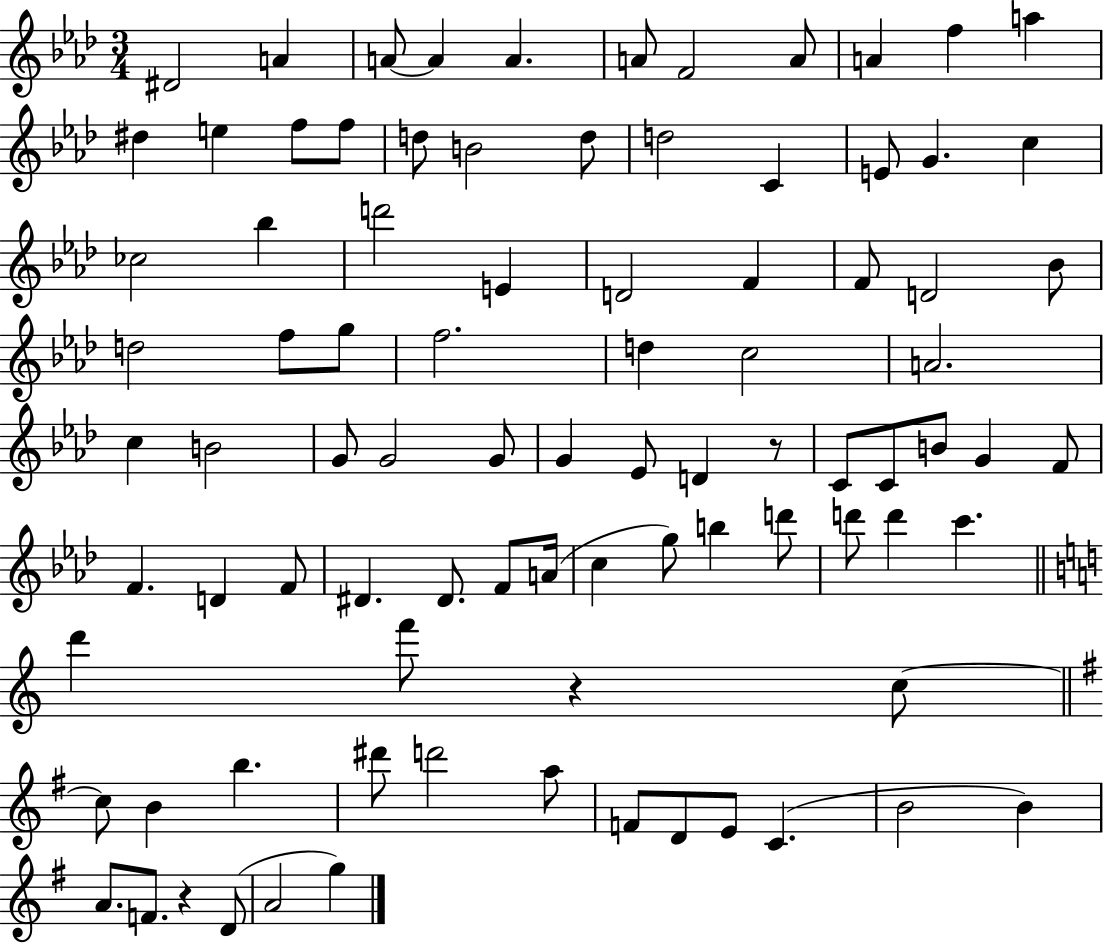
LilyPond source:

{
  \clef treble
  \numericTimeSignature
  \time 3/4
  \key aes \major
  dis'2 a'4 | a'8~ a'4 a'4. | a'8 f'2 a'8 | a'4 f''4 a''4 | \break dis''4 e''4 f''8 f''8 | d''8 b'2 d''8 | d''2 c'4 | e'8 g'4. c''4 | \break ces''2 bes''4 | d'''2 e'4 | d'2 f'4 | f'8 d'2 bes'8 | \break d''2 f''8 g''8 | f''2. | d''4 c''2 | a'2. | \break c''4 b'2 | g'8 g'2 g'8 | g'4 ees'8 d'4 r8 | c'8 c'8 b'8 g'4 f'8 | \break f'4. d'4 f'8 | dis'4. dis'8. f'8 a'16( | c''4 g''8) b''4 d'''8 | d'''8 d'''4 c'''4. | \break \bar "||" \break \key c \major d'''4 f'''8 r4 c''8~ | \bar "||" \break \key g \major c''8 b'4 b''4. | dis'''8 d'''2 a''8 | f'8 d'8 e'8 c'4.( | b'2 b'4) | \break a'8. f'8. r4 d'8( | a'2 g''4) | \bar "|."
}